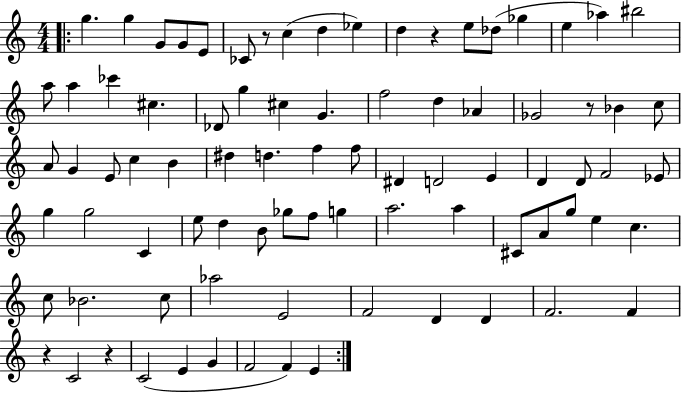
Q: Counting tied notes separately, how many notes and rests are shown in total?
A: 84